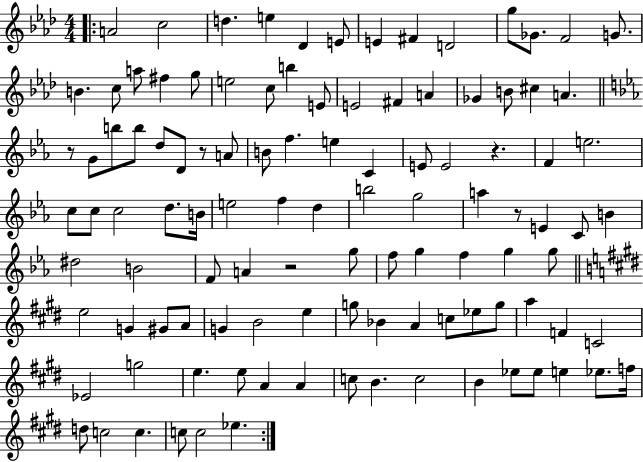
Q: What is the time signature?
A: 4/4